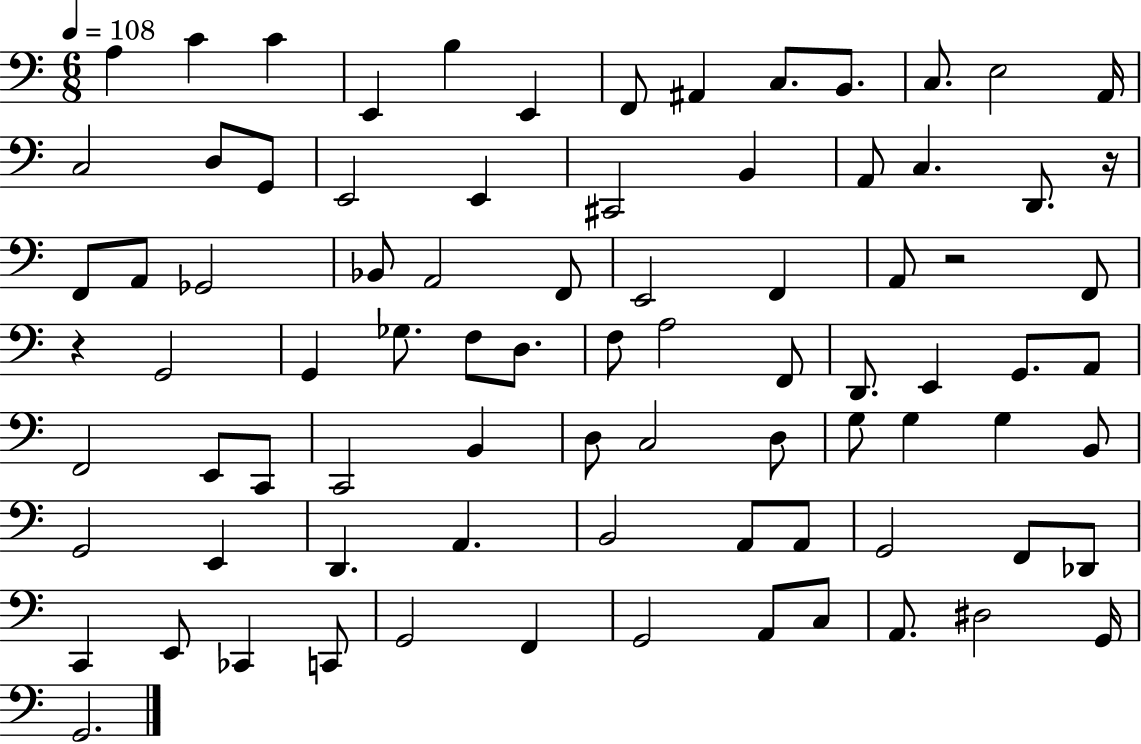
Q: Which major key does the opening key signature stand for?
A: C major